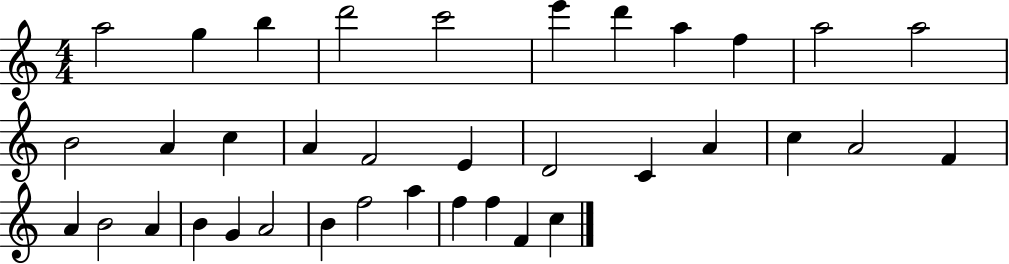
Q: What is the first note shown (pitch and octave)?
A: A5